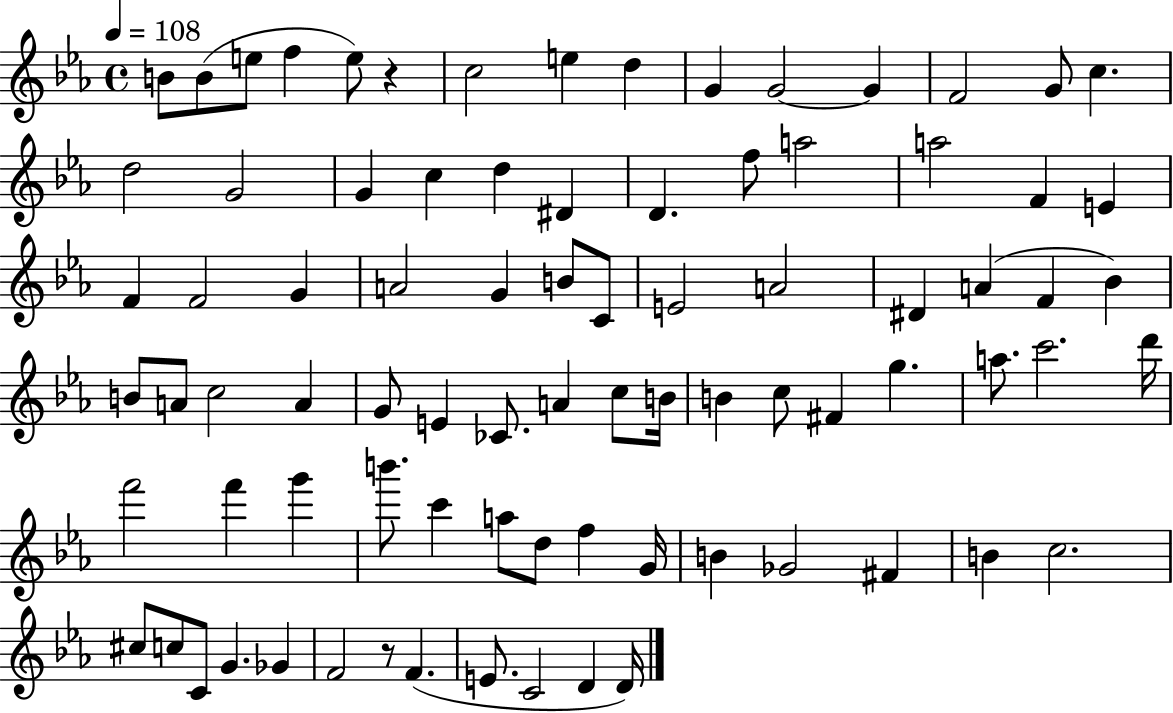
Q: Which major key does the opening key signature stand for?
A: Eb major